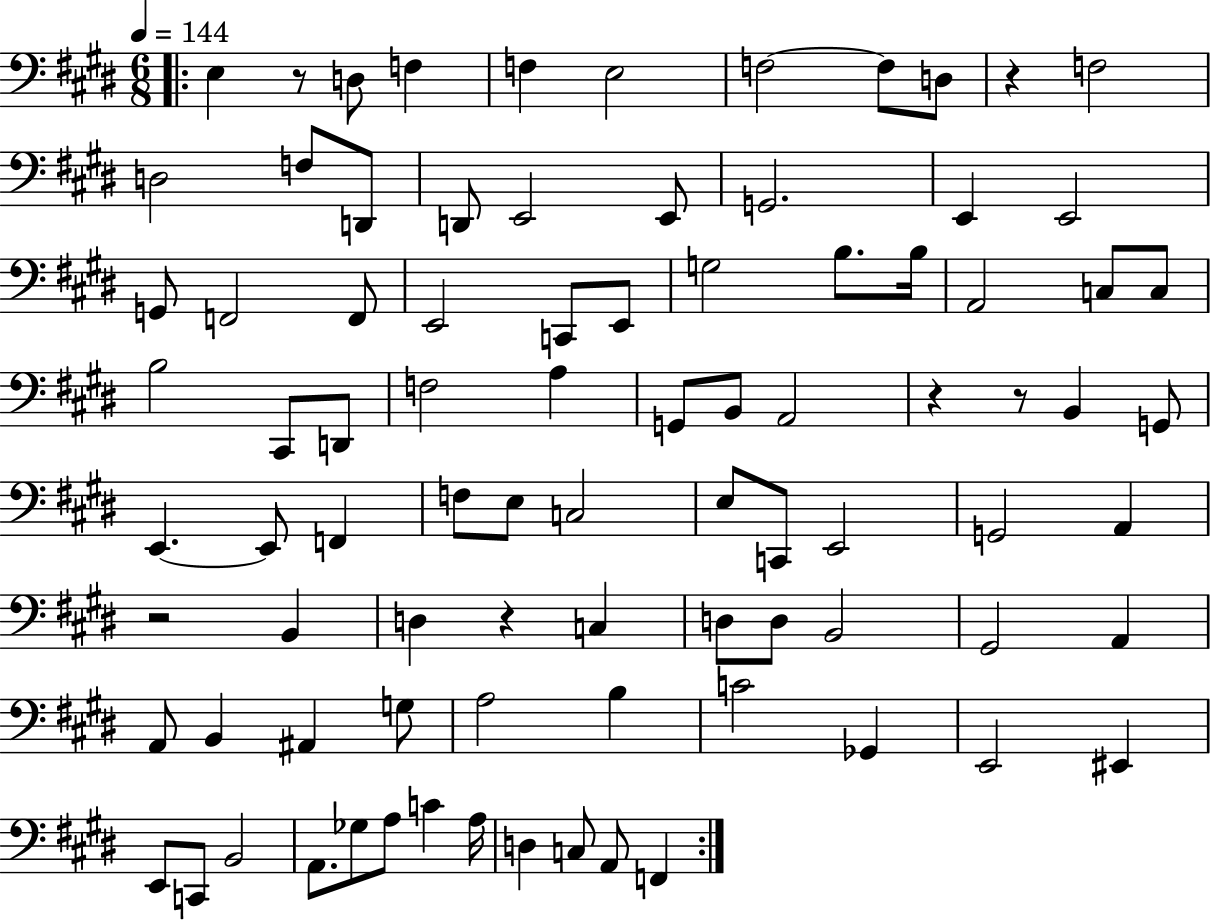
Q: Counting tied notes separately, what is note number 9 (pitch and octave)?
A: F3